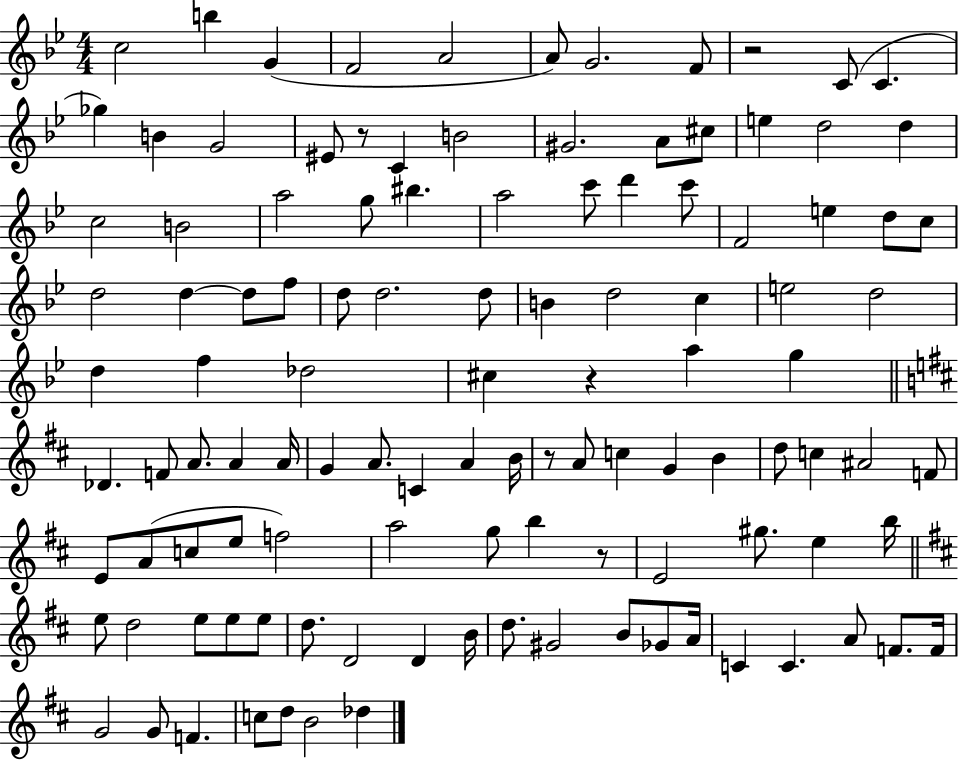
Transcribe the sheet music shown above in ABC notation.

X:1
T:
M:4/4
L:1/8
K:Bb
c4 =b2 (G2 | F4 A4 | A) G6 F | z4 (C C3 |
_g2) =B2 =G4 | ^E z C2 =B4 | ^G6 A ^c | =e2 d4 d2 |
c4 =B4 | a4 g ^b3 | a4 c' d'2 c' | F4 =e2 d c |
d4 d2- d f | d d6 d | =B2 d4 c2 | =e4 d4 |
d2 f2 _d4 | ^c2 z2 a2 g2 ||
K:Bm
_D3 =F A3/2 A2 A/2 | G2 A3/2 =C2 A2 B/2 | z A =c2 G2 B2 | d =c2 ^A4 =F |
E (A =c e =f4) | a4 g b2 z | E4 ^g3/2 e2 b/2 ||
K:Bm
e d4 e e e | d3/2 D4 D2 B/2 | d3/2 ^G4 B _G A/2 | =C2 =C3 A =F3/2 =F/2 |
G4 G =F3 | =c d B4 _d2 |]